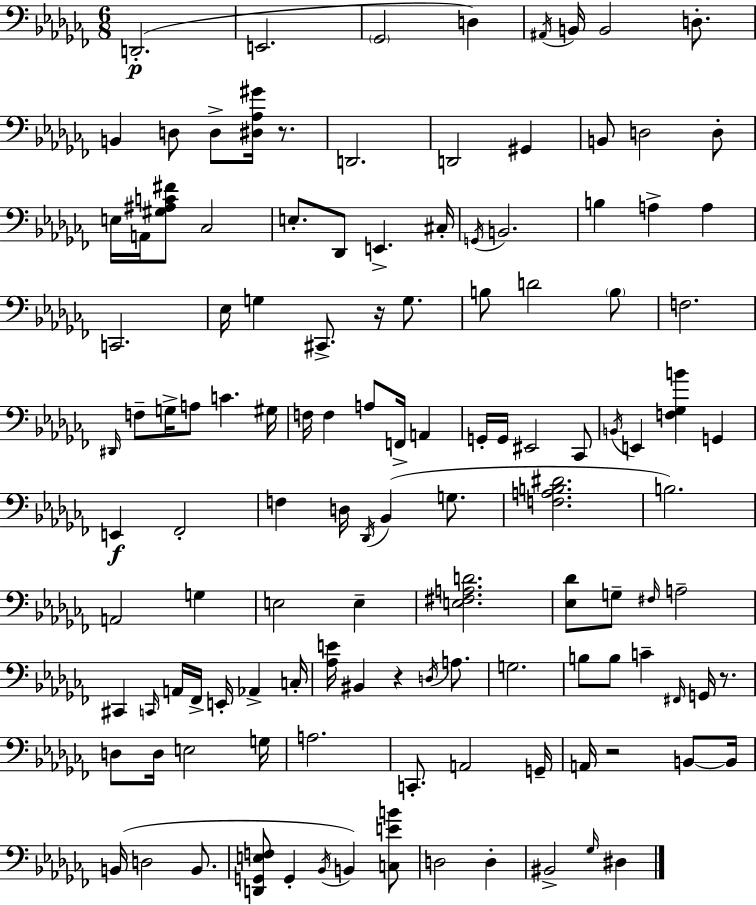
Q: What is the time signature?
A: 6/8